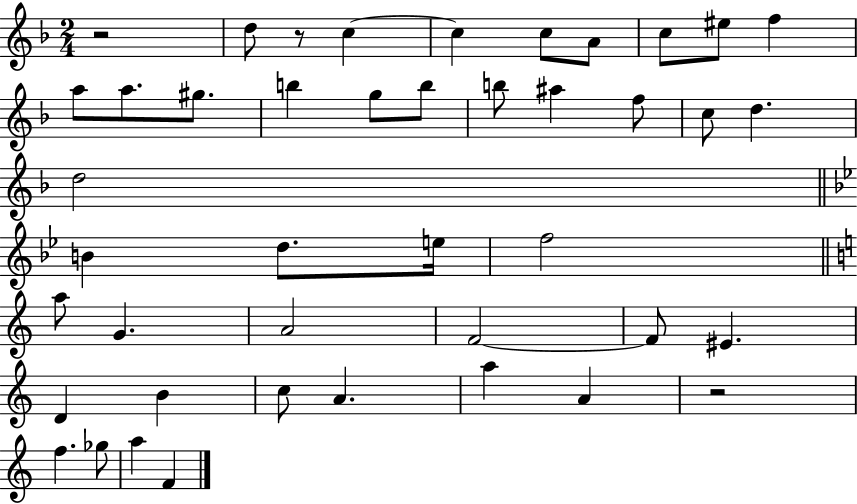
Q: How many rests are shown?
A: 3